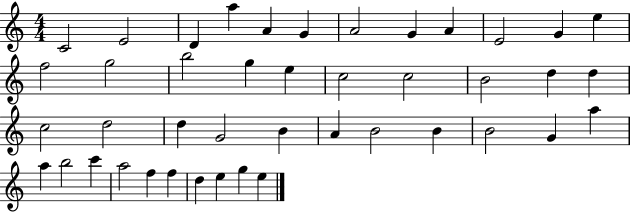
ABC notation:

X:1
T:
M:4/4
L:1/8
K:C
C4 E4 | D2 a2 A2 G2 | A4 G2 A2 | E4 G2 e2 |
f4 g4 | b4 g2 e2 | c4 c4 | B4 d2 d2 |
c4 d4 | d2 G4 B2 | A2 B4 B2 | B4 G2 a2 |
a2 b4 c'2 | a4 f2 f2 | d2 e2 g2 e2 |]